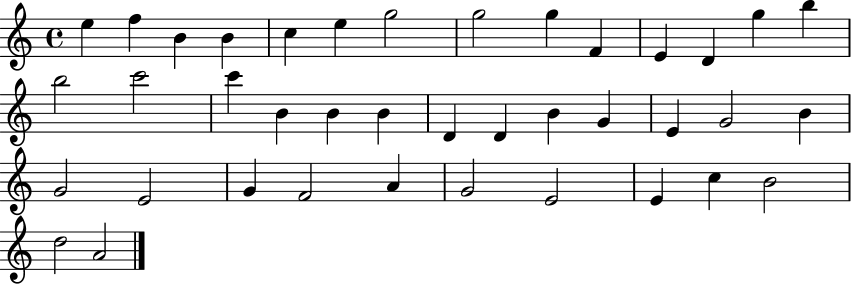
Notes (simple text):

E5/q F5/q B4/q B4/q C5/q E5/q G5/h G5/h G5/q F4/q E4/q D4/q G5/q B5/q B5/h C6/h C6/q B4/q B4/q B4/q D4/q D4/q B4/q G4/q E4/q G4/h B4/q G4/h E4/h G4/q F4/h A4/q G4/h E4/h E4/q C5/q B4/h D5/h A4/h